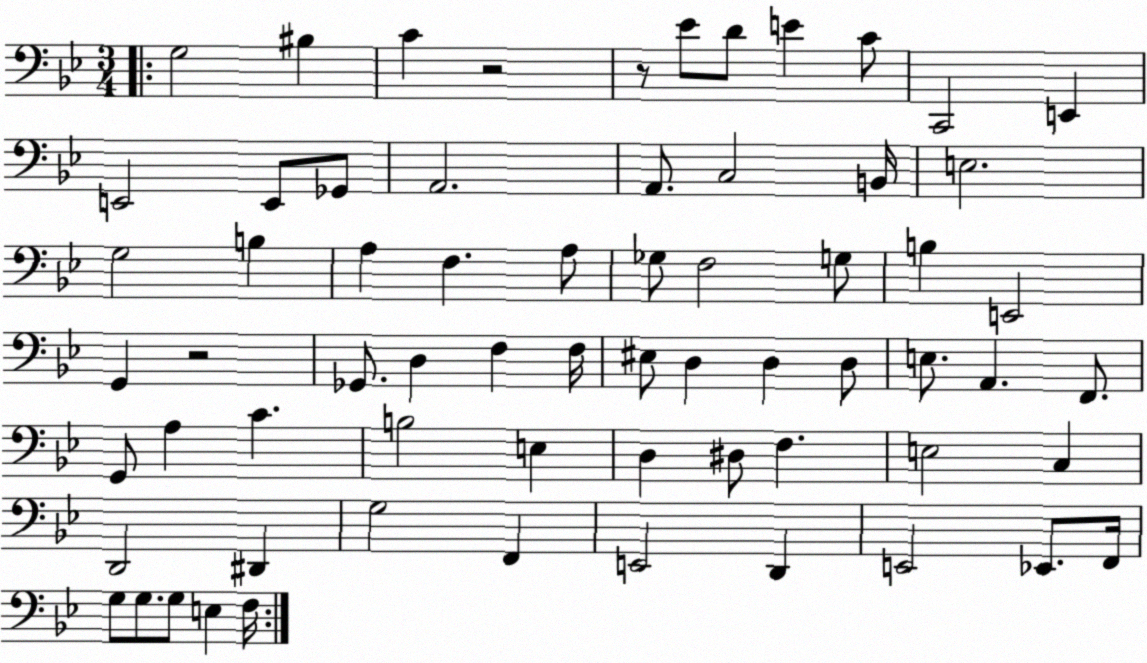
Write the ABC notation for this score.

X:1
T:
M:3/4
L:1/8
K:Bb clef=bass
|: G,4 ^B,2 | C2 z4 | z E D =E2 C | C,,4 =E,,2 |
=E,,4 =E,, _G,, | A,,6 | A,,3/2 C,4 =B,,/2 | =E,6 |
G,4 =B,2 | A,2 F,3 A, | _G, F,4 =G, | =B,2 =E,,4 |
G,,2 z4 | _G,,3/2 D,2 F,2 F,/2 | ^E, D,2 D,2 D, | =E,3/2 A,,3 F,,3/2 |
G,, A,2 C3 | =B,4 =E,2 | D,2 ^D, F,3 | =E,4 C,2 |
D,,4 ^D,,2 | G,4 F,,2 | =E,,4 D,,2 | =E,,4 _E,,3/2 F,,/2 |
G, G,3/2 G, =E,2 F,/2 :|